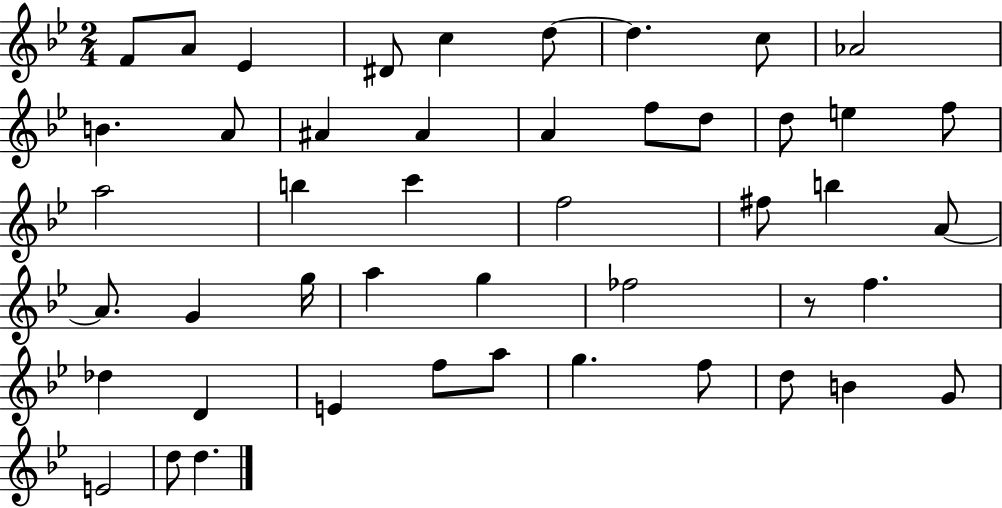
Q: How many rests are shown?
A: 1